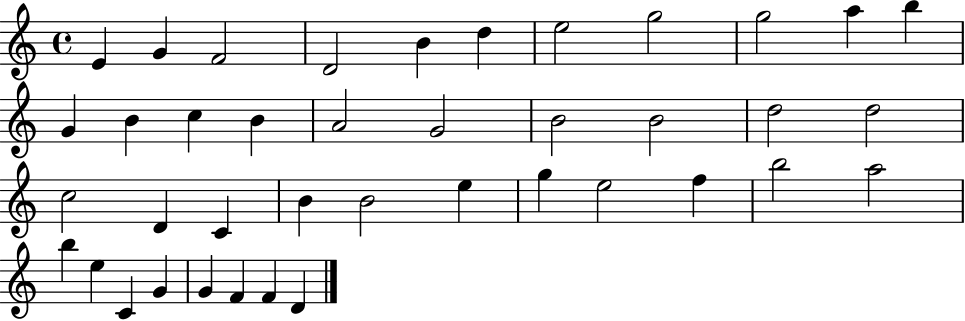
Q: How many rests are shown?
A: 0